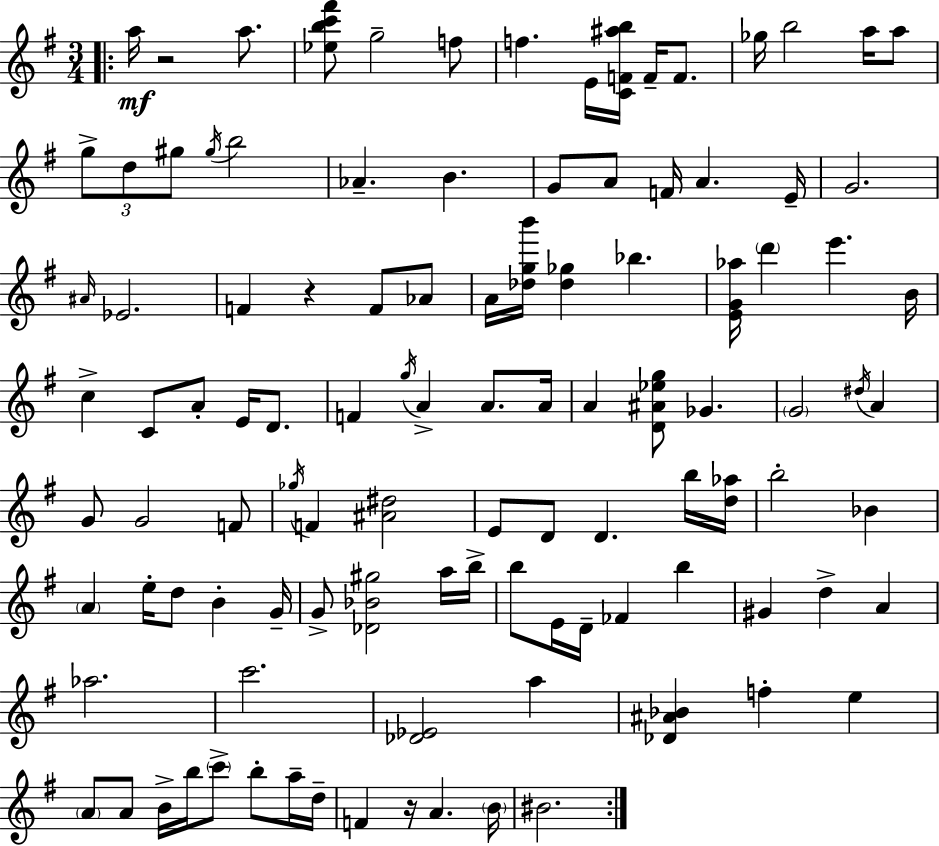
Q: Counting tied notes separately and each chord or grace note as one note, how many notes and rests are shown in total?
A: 108